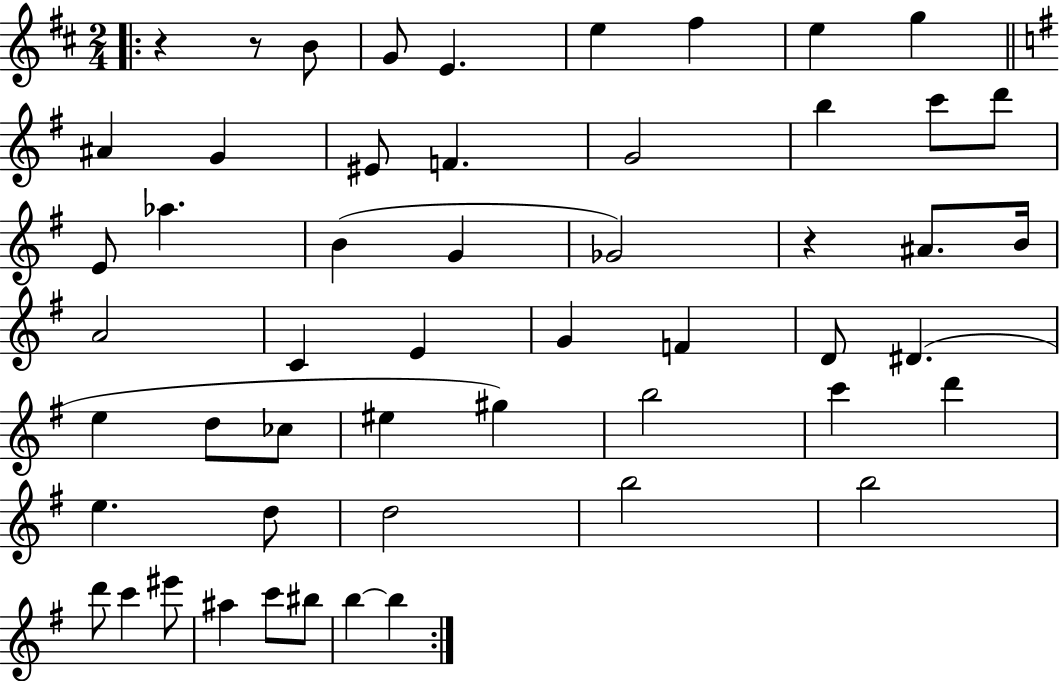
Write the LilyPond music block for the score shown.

{
  \clef treble
  \numericTimeSignature
  \time 2/4
  \key d \major
  \repeat volta 2 { \bar ".|:" r4 r8 b'8 | g'8 e'4. | e''4 fis''4 | e''4 g''4 | \break \bar "||" \break \key g \major ais'4 g'4 | eis'8 f'4. | g'2 | b''4 c'''8 d'''8 | \break e'8 aes''4. | b'4( g'4 | ges'2) | r4 ais'8. b'16 | \break a'2 | c'4 e'4 | g'4 f'4 | d'8 dis'4.( | \break e''4 d''8 ces''8 | eis''4 gis''4) | b''2 | c'''4 d'''4 | \break e''4. d''8 | d''2 | b''2 | b''2 | \break d'''8 c'''4 eis'''8 | ais''4 c'''8 bis''8 | b''4~ b''4 | }
}